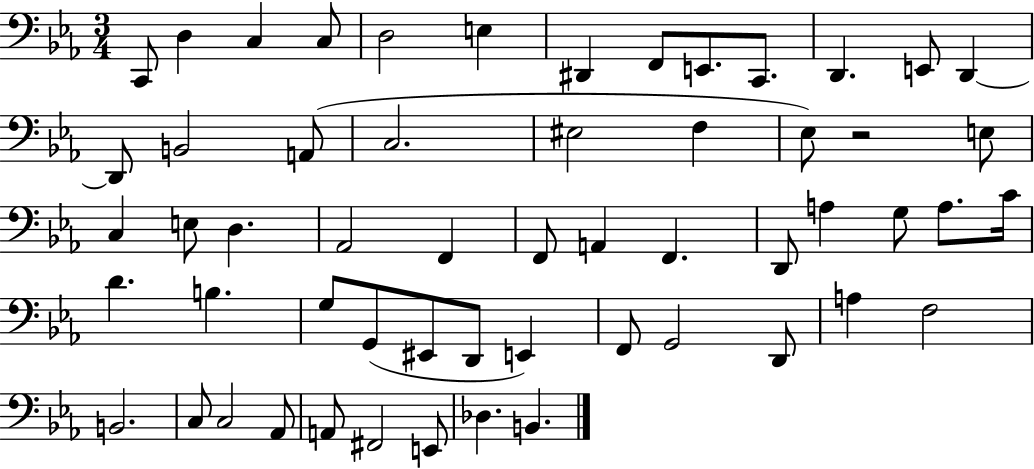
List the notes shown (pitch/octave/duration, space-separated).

C2/e D3/q C3/q C3/e D3/h E3/q D#2/q F2/e E2/e. C2/e. D2/q. E2/e D2/q D2/e B2/h A2/e C3/h. E#3/h F3/q Eb3/e R/h E3/e C3/q E3/e D3/q. Ab2/h F2/q F2/e A2/q F2/q. D2/e A3/q G3/e A3/e. C4/s D4/q. B3/q. G3/e G2/e E#2/e D2/e E2/q F2/e G2/h D2/e A3/q F3/h B2/h. C3/e C3/h Ab2/e A2/e F#2/h E2/e Db3/q. B2/q.